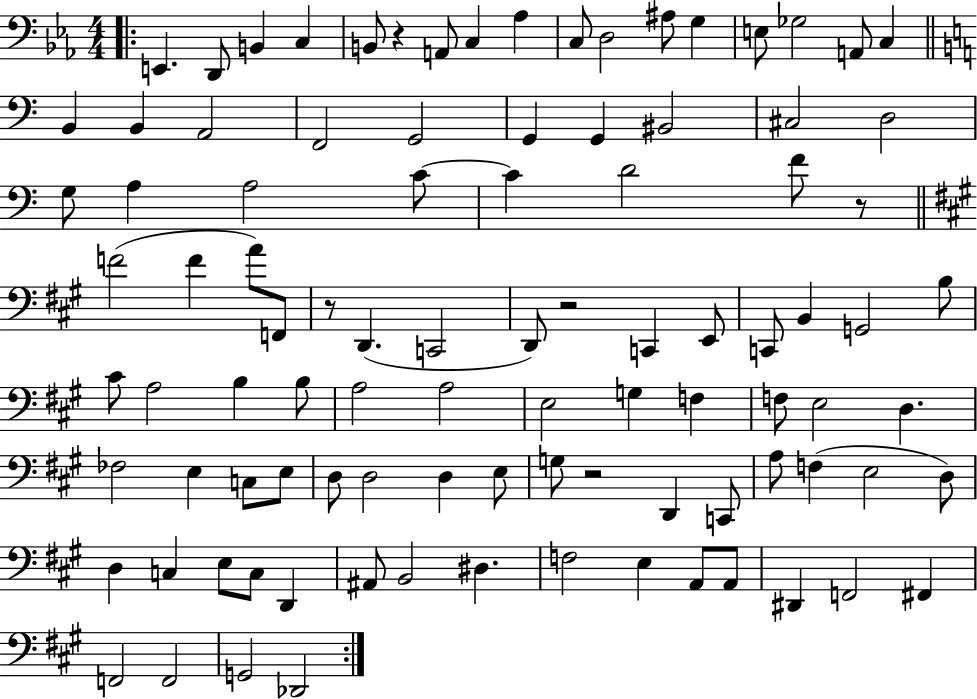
{
  \clef bass
  \numericTimeSignature
  \time 4/4
  \key ees \major
  \repeat volta 2 { \bar ".|:" e,4. d,8 b,4 c4 | b,8 r4 a,8 c4 aes4 | c8 d2 ais8 g4 | e8 ges2 a,8 c4 | \break \bar "||" \break \key c \major b,4 b,4 a,2 | f,2 g,2 | g,4 g,4 bis,2 | cis2 d2 | \break g8 a4 a2 c'8~ | c'4 d'2 f'8 r8 | \bar "||" \break \key a \major f'2( f'4 a'8) f,8 | r8 d,4.( c,2 | d,8) r2 c,4 e,8 | c,8 b,4 g,2 b8 | \break cis'8 a2 b4 b8 | a2 a2 | e2 g4 f4 | f8 e2 d4. | \break fes2 e4 c8 e8 | d8 d2 d4 e8 | g8 r2 d,4 c,8 | a8 f4( e2 d8) | \break d4 c4 e8 c8 d,4 | ais,8 b,2 dis4. | f2 e4 a,8 a,8 | dis,4 f,2 fis,4 | \break f,2 f,2 | g,2 des,2 | }
}